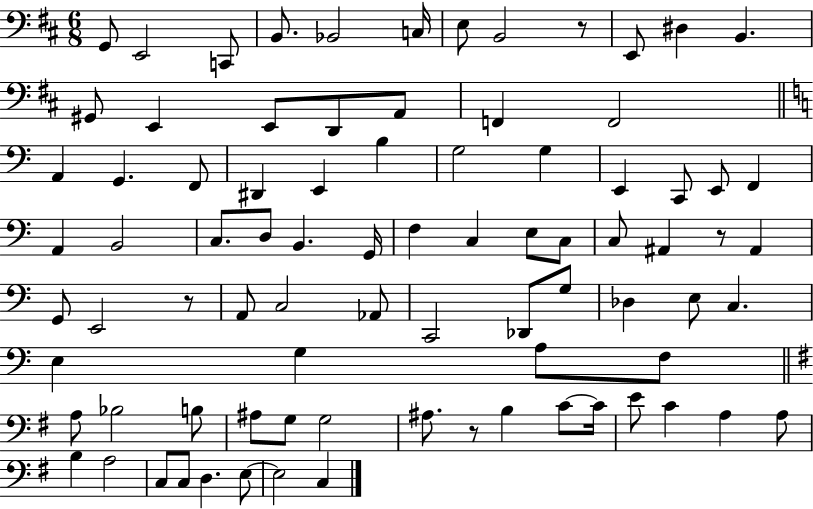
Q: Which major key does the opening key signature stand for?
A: D major